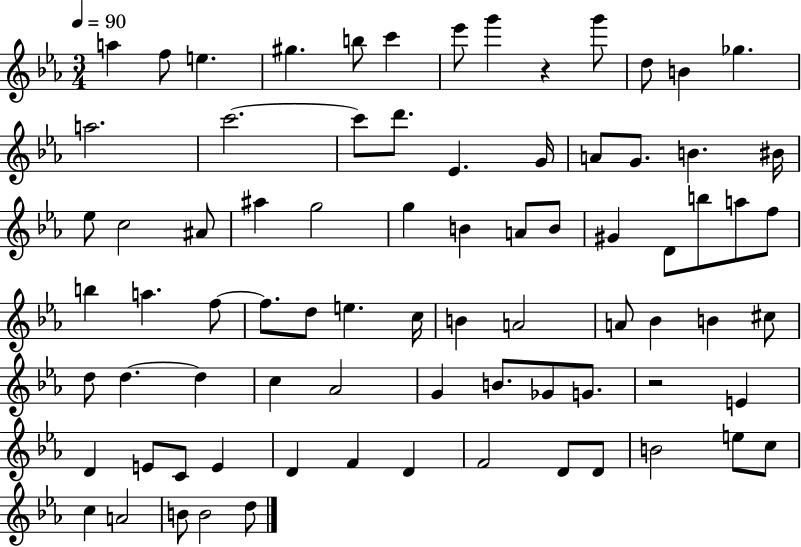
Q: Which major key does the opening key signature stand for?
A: Eb major